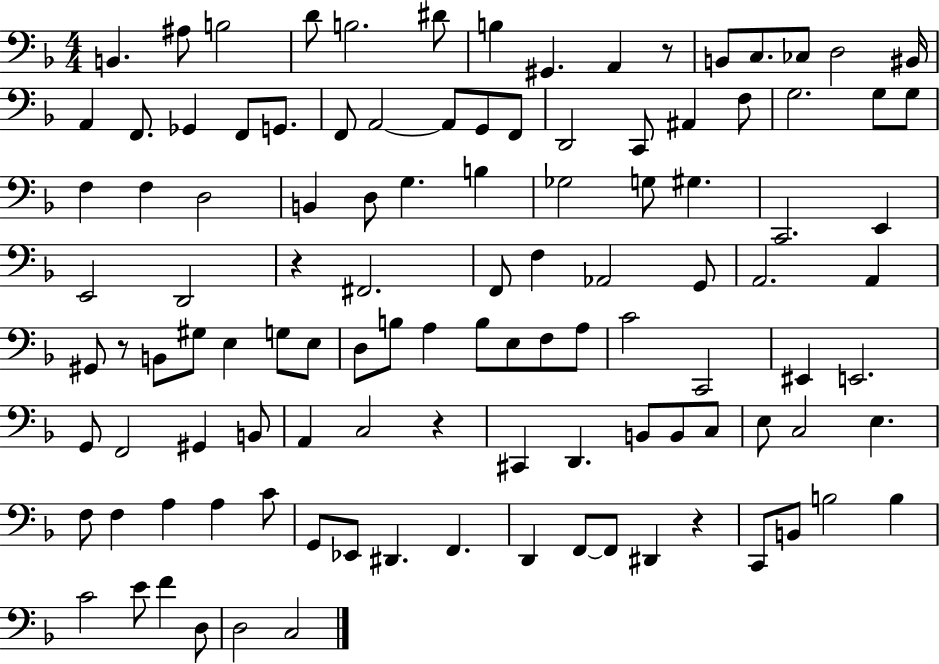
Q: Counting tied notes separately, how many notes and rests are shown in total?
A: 111